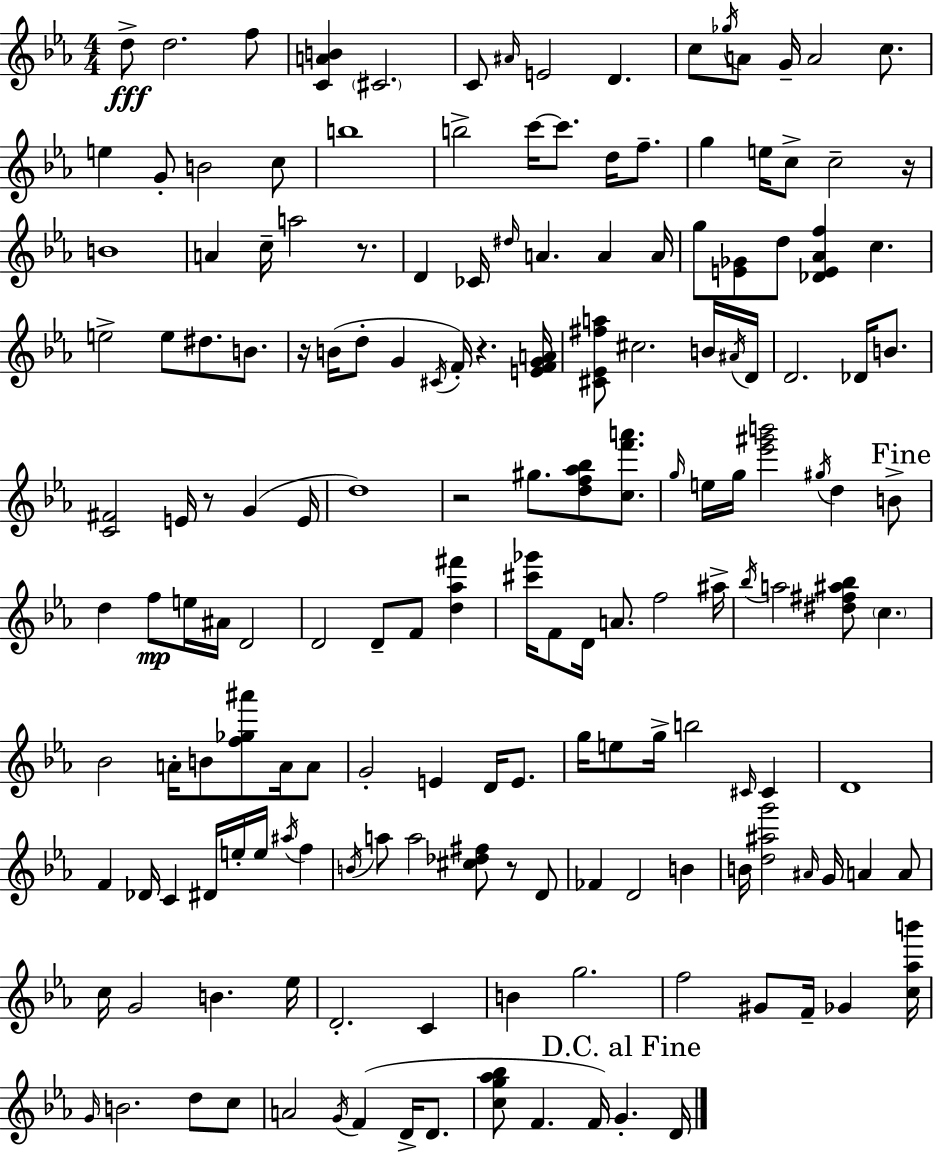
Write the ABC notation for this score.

X:1
T:
M:4/4
L:1/8
K:Cm
!fff!!accent!d d6 f | [C=A=B]2 ^C6 | C {^A/2} =E4 D3 | c {/_g/2} =A !tenuto!=G/2 =A4 c3/2 |
=e2 .G =B4 c | =b8 | !accent!=b4 c'/2- c'3/2 d/2 !tenuto!f3/2 | g2 =e/2 !accent!c !tenuto!c4 z/2 |
=B8 | =A2 !tenuto!c/2 =a4 z3/2 | D2 _C/2 {^d/2} =A3 =A2 =A/2 | g [=E_G] d [_D=EAf]2 c3 |
!accent!=e4 =e ^d3/2 =B3/2 | z/2 (=B/2 .d G2 {/^C/2} .F/2) z3 [=EFG=A]/2 | [^CE^f=a] ^c6 =B/2 {/^A/2} D/2 | D6 _D/2 =B3/2 |
[C^F]4 =E/2 z (G2 =E/2 | d8) | z4 ^g3/2 [dfab] [cf'=a']3/2 | {g/2} =e/2 g/2 [_e'^g'=b']4 {/^g/2} d2 !accent!=B "^Fine"|
d2 !mp!f =e/2 ^A/2 D4 | D4 !tenuto!D F [da^f']2 | [^c'_g']/2 F D/2 =A3/2 f4 !accent!^a/2 | {/b/2} =a4 [^d^f^ab] c3 |
B4 .=A/2 =B [f_g^a'] =A/2 =A | .G4 =E2 D/2 =E3/2 | g/2 =e !accent!g/2 =b4 {^C/2} ^C2 | D8 |
F2 _D/2 C2 ^D/2 .=e/2 =e/2 {/^a/2} f2 | {/=B/2} =a =a4 [^c_d^f] z =D | _F2 D4 =B2 | =B/2 [d^ag']4 {^A/2} G/2 =A2 =A |
c/2 G4 =B3 e/2 | .D6 C2 | =B2 g6 | f4 ^G !tenuto!F/2 _G2 [ca=b']/2 |
{G/2} =B6 d c | =A4 {/G/2} (F2 !accent!D/2 D3/2 | [cgab] F3 F/2) .G3 D/2 "^D.C. al Fine"|]